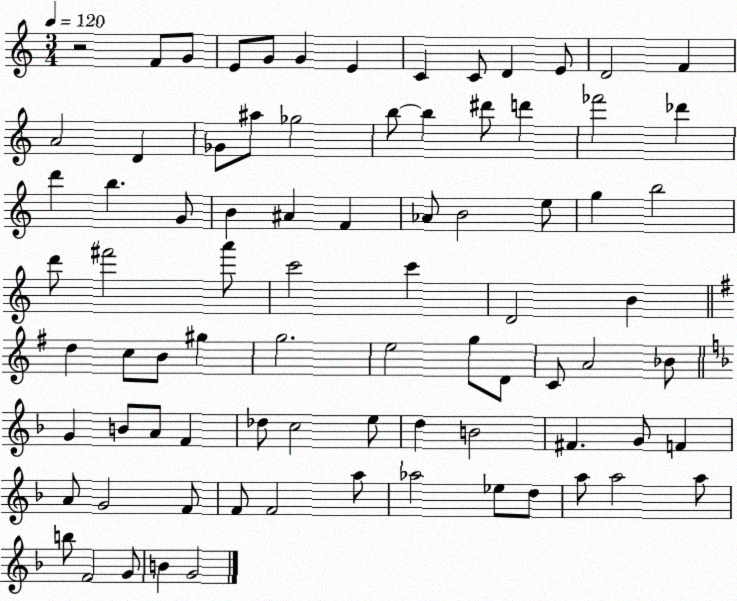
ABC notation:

X:1
T:
M:3/4
L:1/8
Q:1/4=120
K:C
z4 F G | E G G2 E2 | C2 C D2 E | D4 F2 |
A4 D2 | _G ^a _g4 | b- b2 ^d' =d'2 | _f'4 _d'2 |
d'2 b3 G | B2 ^A2 F2 | _A B4 e | g2 b4 |
d' ^f'4 a' | c'4 c'2 | D4 B2 ||
K:G
d2 c B ^g2 | g6 | e4 g D | C A4 _B ||
K:F
G2 =B A F2 | _d c4 e | d2 =B4 | ^F3 G =F2 |
A G4 F | F F4 a | _a4 _e d | a a4 a |
=b F4 G | =B2 G4 |]